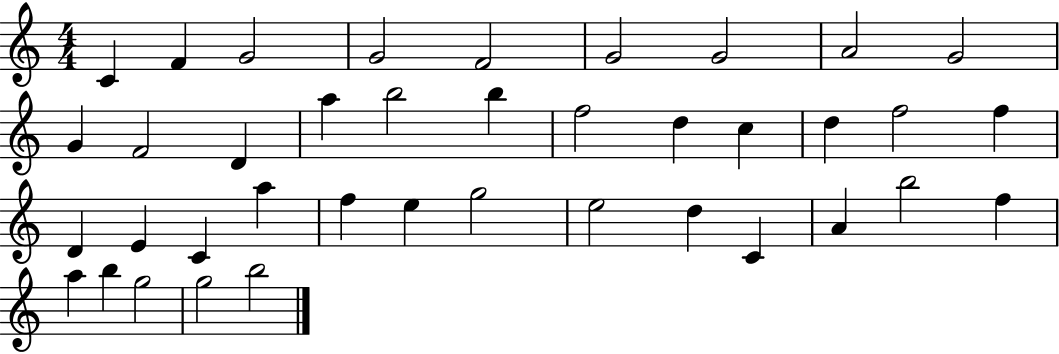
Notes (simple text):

C4/q F4/q G4/h G4/h F4/h G4/h G4/h A4/h G4/h G4/q F4/h D4/q A5/q B5/h B5/q F5/h D5/q C5/q D5/q F5/h F5/q D4/q E4/q C4/q A5/q F5/q E5/q G5/h E5/h D5/q C4/q A4/q B5/h F5/q A5/q B5/q G5/h G5/h B5/h